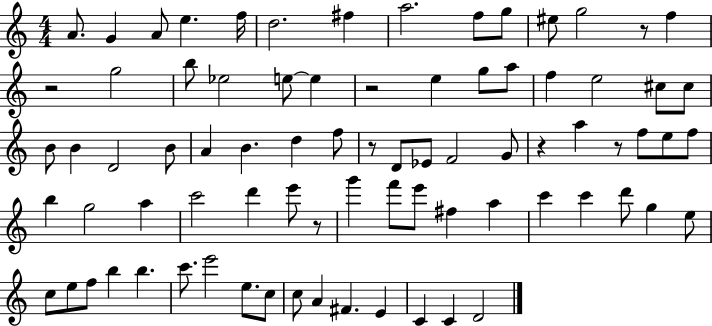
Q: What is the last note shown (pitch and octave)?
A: D4